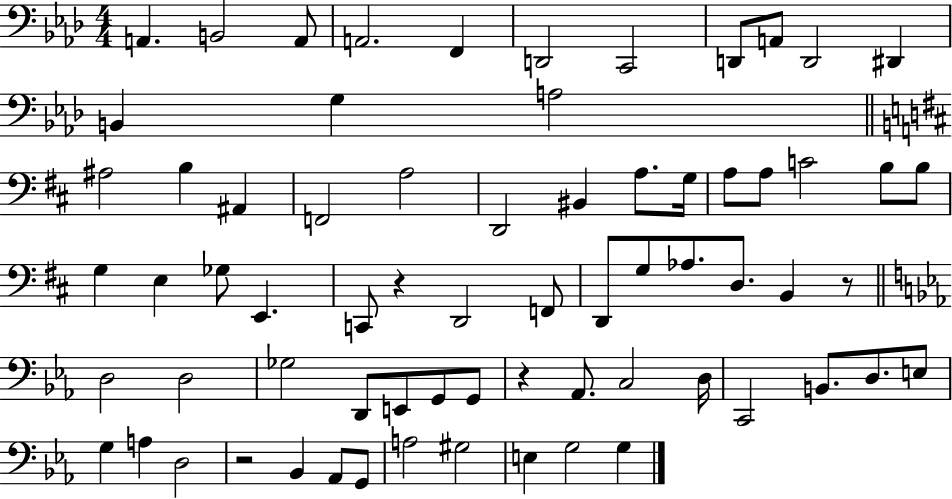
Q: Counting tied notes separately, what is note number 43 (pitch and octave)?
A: Gb3